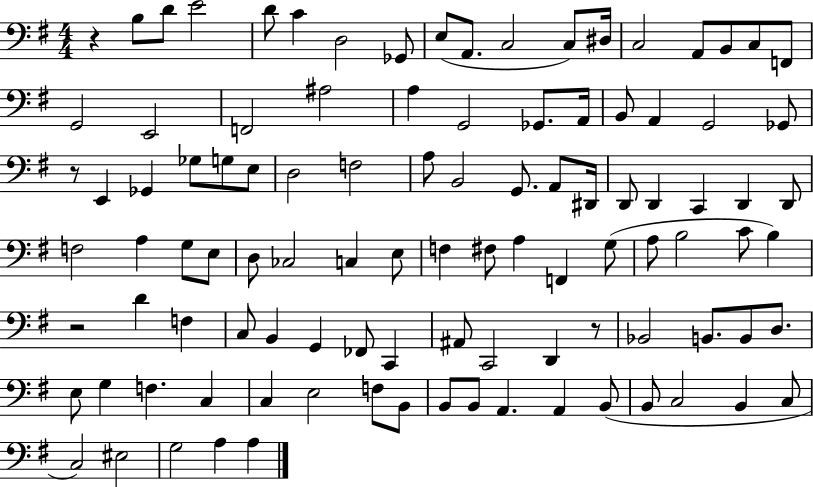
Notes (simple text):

R/q B3/e D4/e E4/h D4/e C4/q D3/h Gb2/e E3/e A2/e. C3/h C3/e D#3/s C3/h A2/e B2/e C3/e F2/e G2/h E2/h F2/h A#3/h A3/q G2/h Gb2/e. A2/s B2/e A2/q G2/h Gb2/e R/e E2/q Gb2/q Gb3/e G3/e E3/e D3/h F3/h A3/e B2/h G2/e. A2/e D#2/s D2/e D2/q C2/q D2/q D2/e F3/h A3/q G3/e E3/e D3/e Cb3/h C3/q E3/e F3/q F#3/e A3/q F2/q G3/e A3/e B3/h C4/e B3/q R/h D4/q F3/q C3/e B2/q G2/q Fb2/e C2/q A#2/e C2/h D2/q R/e Bb2/h B2/e. B2/e D3/e. E3/e G3/q F3/q. C3/q C3/q E3/h F3/e B2/e B2/e B2/e A2/q. A2/q B2/e B2/e C3/h B2/q C3/e C3/h E#3/h G3/h A3/q A3/q